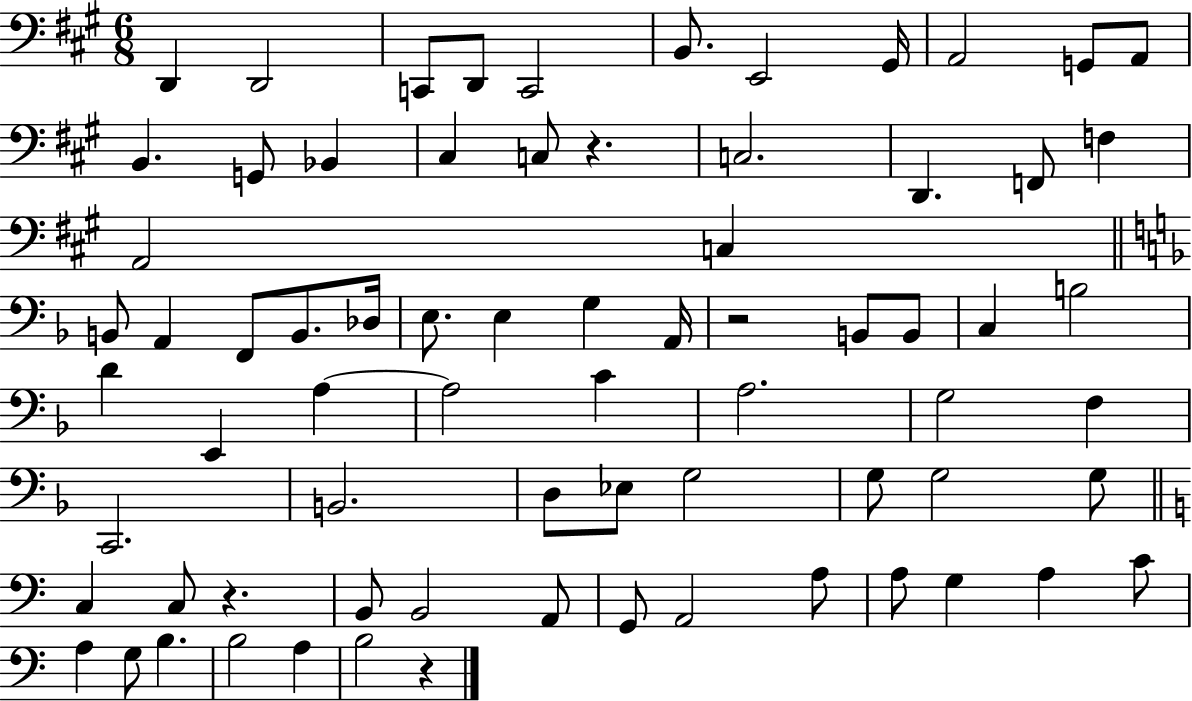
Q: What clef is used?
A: bass